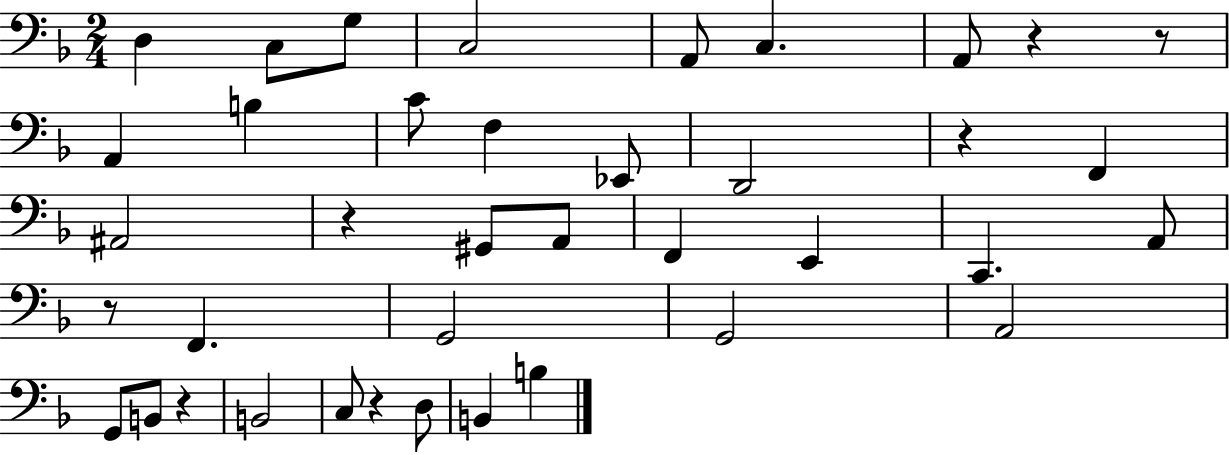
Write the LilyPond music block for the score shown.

{
  \clef bass
  \numericTimeSignature
  \time 2/4
  \key f \major
  d4 c8 g8 | c2 | a,8 c4. | a,8 r4 r8 | \break a,4 b4 | c'8 f4 ees,8 | d,2 | r4 f,4 | \break ais,2 | r4 gis,8 a,8 | f,4 e,4 | c,4. a,8 | \break r8 f,4. | g,2 | g,2 | a,2 | \break g,8 b,8 r4 | b,2 | c8 r4 d8 | b,4 b4 | \break \bar "|."
}